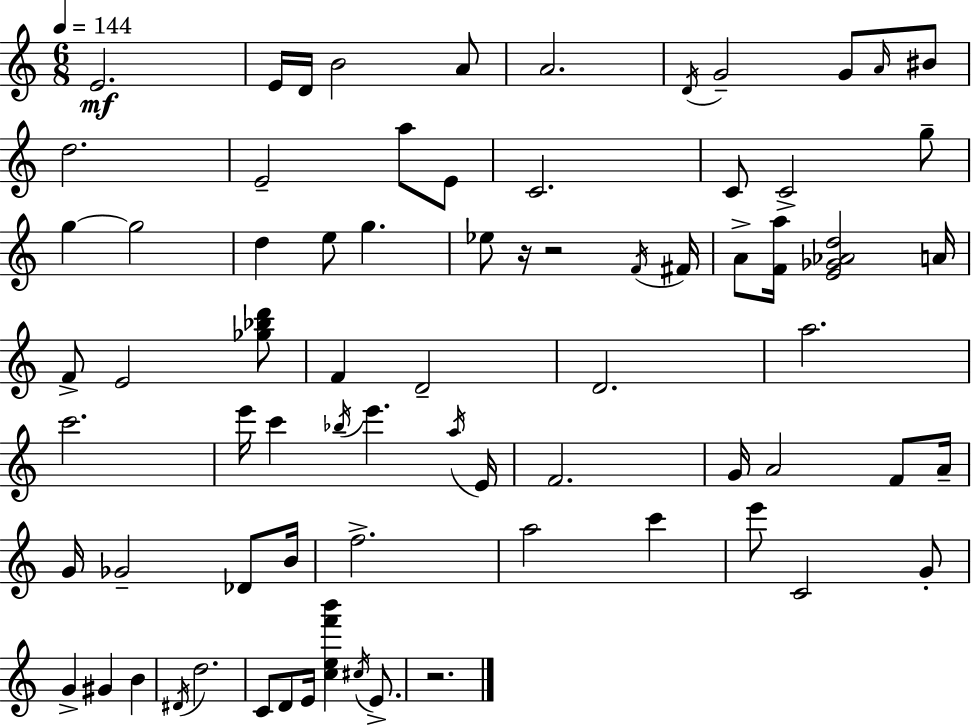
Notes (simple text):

E4/h. E4/s D4/s B4/h A4/e A4/h. {D4/s} G4/h G4/e {A4/s} B#4/e D5/h. E4/h A5/e E4/e C4/h. C4/e C4/h G5/e G5/q G5/h D5/q E5/e G5/q. Eb5/e R/s R/h {F4/s} F#4/s A4/e [F4,A5]/s [E4,Gb4,Ab4,D5]/h A4/s F4/e E4/h [Gb5,Bb5,D6]/e F4/q D4/h D4/h. A5/h. C6/h. E6/s C6/q {Bb5/s} E6/q. {A5/s} E4/s F4/h. G4/s A4/h F4/e A4/s G4/s Gb4/h Db4/e B4/s F5/h. A5/h C6/q E6/e C4/h G4/e G4/q G#4/q B4/q {D#4/s} D5/h. C4/e D4/e E4/s [C5,E5,F6,B6]/q {C#5/s} E4/e. R/h.